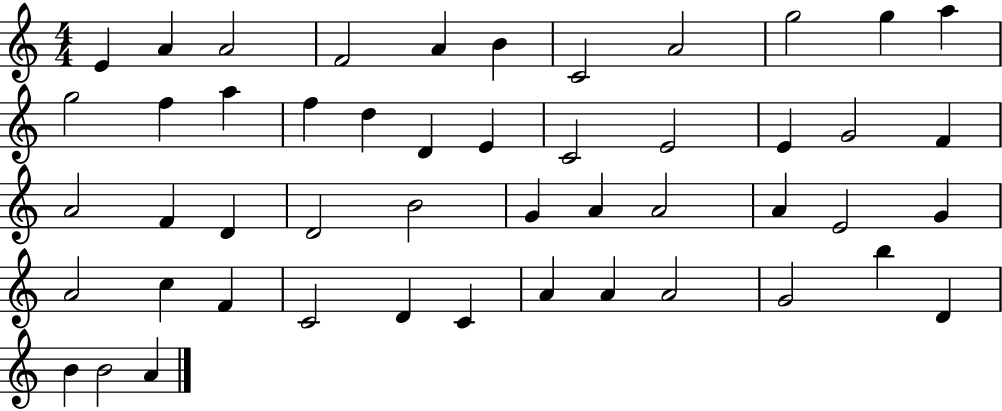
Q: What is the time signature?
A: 4/4